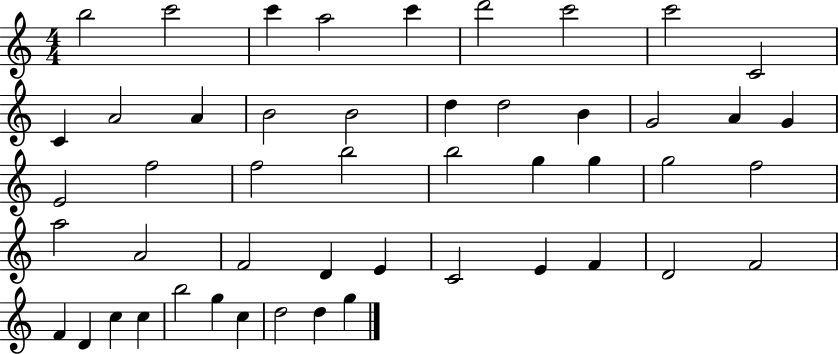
B5/h C6/h C6/q A5/h C6/q D6/h C6/h C6/h C4/h C4/q A4/h A4/q B4/h B4/h D5/q D5/h B4/q G4/h A4/q G4/q E4/h F5/h F5/h B5/h B5/h G5/q G5/q G5/h F5/h A5/h A4/h F4/h D4/q E4/q C4/h E4/q F4/q D4/h F4/h F4/q D4/q C5/q C5/q B5/h G5/q C5/q D5/h D5/q G5/q